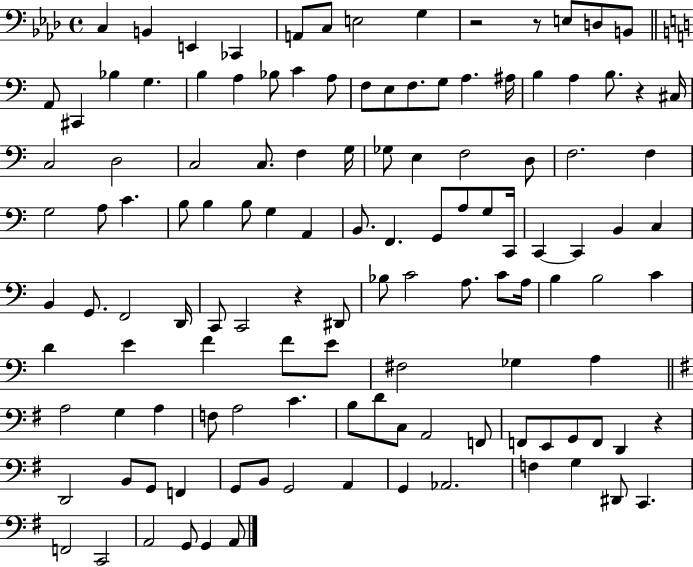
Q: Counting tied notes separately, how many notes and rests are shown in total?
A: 124